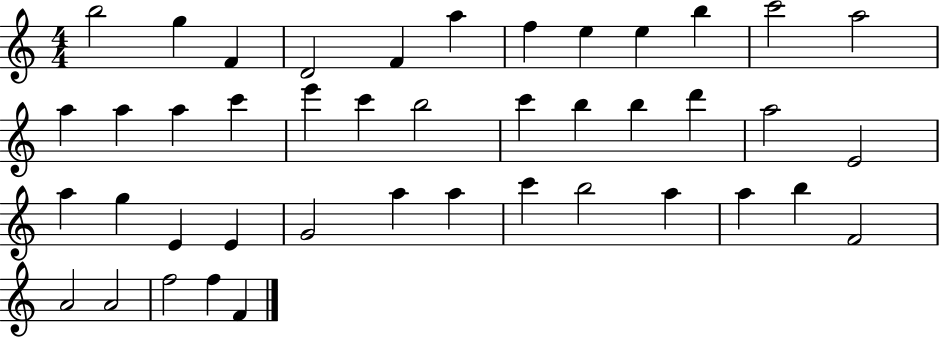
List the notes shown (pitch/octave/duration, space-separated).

B5/h G5/q F4/q D4/h F4/q A5/q F5/q E5/q E5/q B5/q C6/h A5/h A5/q A5/q A5/q C6/q E6/q C6/q B5/h C6/q B5/q B5/q D6/q A5/h E4/h A5/q G5/q E4/q E4/q G4/h A5/q A5/q C6/q B5/h A5/q A5/q B5/q F4/h A4/h A4/h F5/h F5/q F4/q